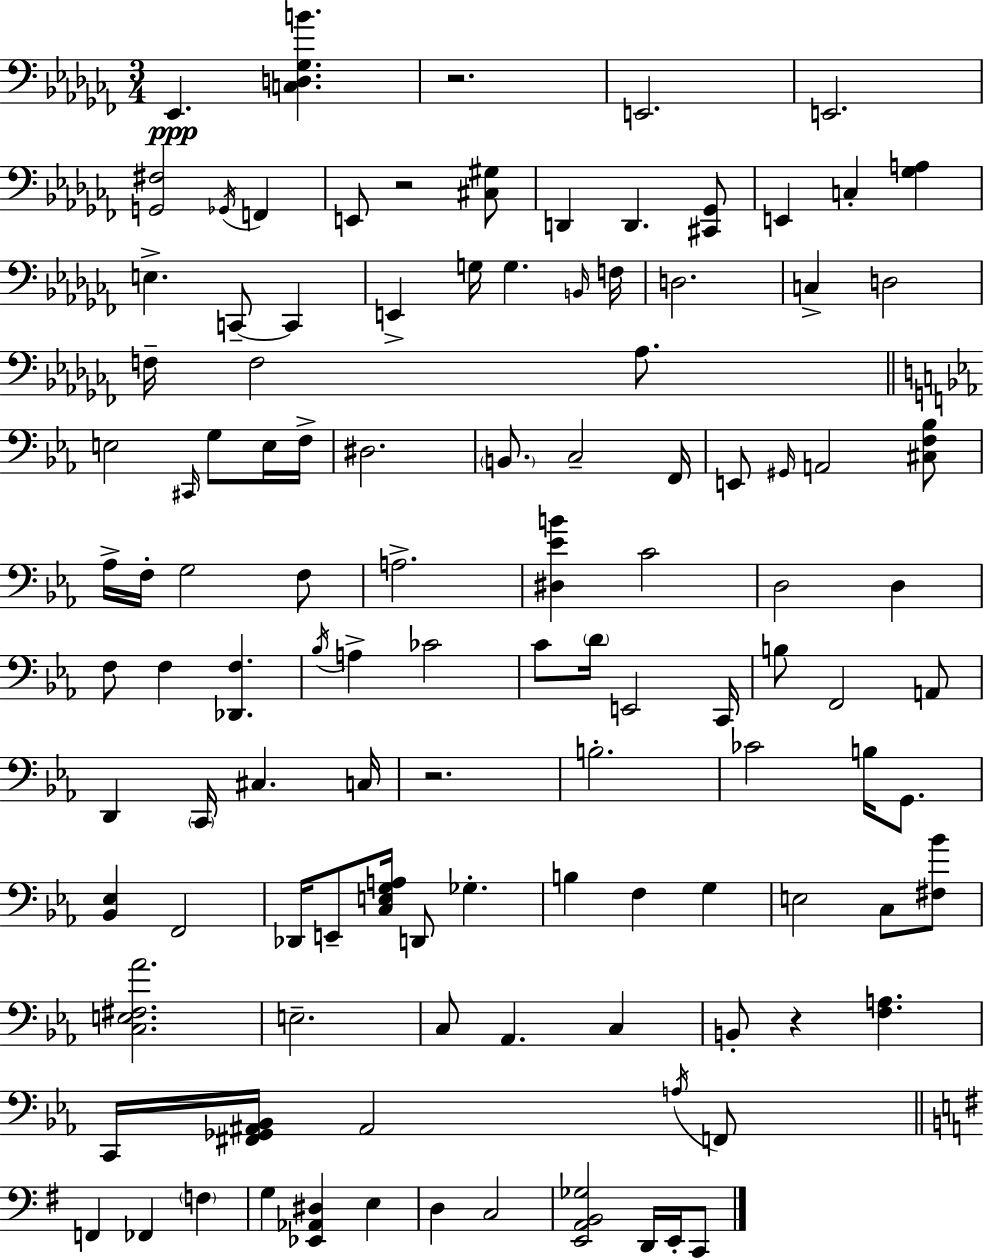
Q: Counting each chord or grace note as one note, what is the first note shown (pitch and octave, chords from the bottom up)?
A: Eb2